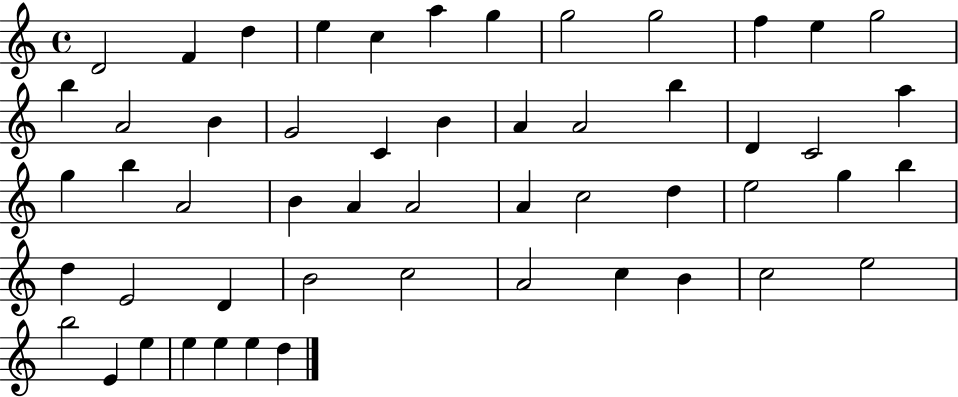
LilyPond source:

{
  \clef treble
  \time 4/4
  \defaultTimeSignature
  \key c \major
  d'2 f'4 d''4 | e''4 c''4 a''4 g''4 | g''2 g''2 | f''4 e''4 g''2 | \break b''4 a'2 b'4 | g'2 c'4 b'4 | a'4 a'2 b''4 | d'4 c'2 a''4 | \break g''4 b''4 a'2 | b'4 a'4 a'2 | a'4 c''2 d''4 | e''2 g''4 b''4 | \break d''4 e'2 d'4 | b'2 c''2 | a'2 c''4 b'4 | c''2 e''2 | \break b''2 e'4 e''4 | e''4 e''4 e''4 d''4 | \bar "|."
}